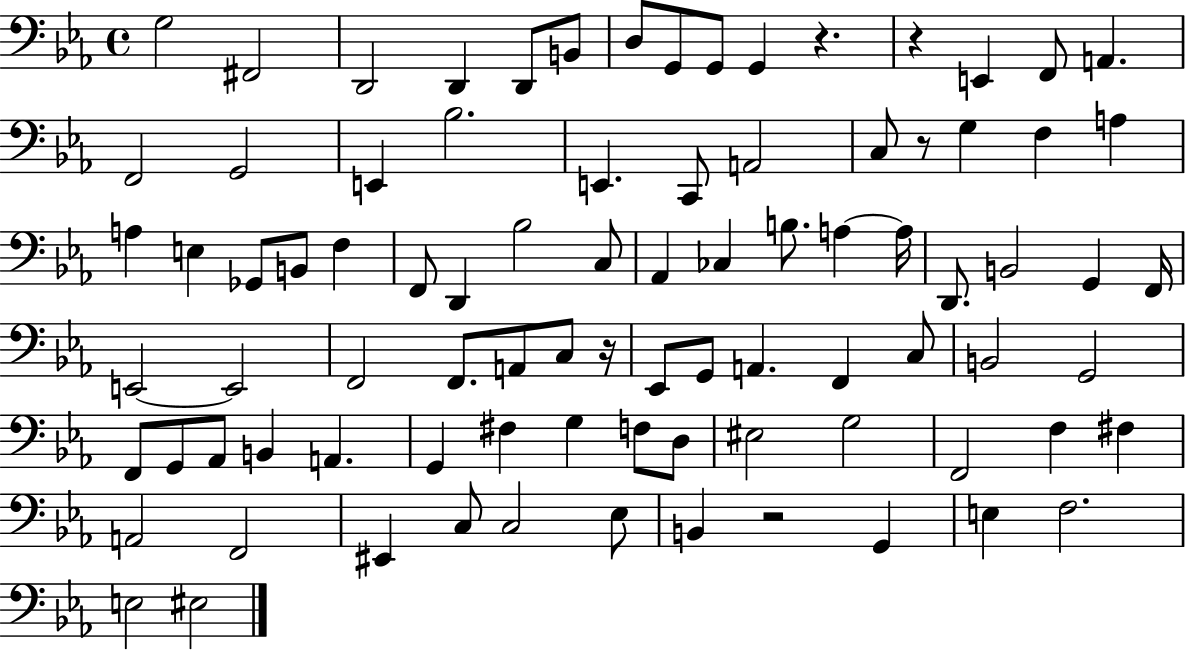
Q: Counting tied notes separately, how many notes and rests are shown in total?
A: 87